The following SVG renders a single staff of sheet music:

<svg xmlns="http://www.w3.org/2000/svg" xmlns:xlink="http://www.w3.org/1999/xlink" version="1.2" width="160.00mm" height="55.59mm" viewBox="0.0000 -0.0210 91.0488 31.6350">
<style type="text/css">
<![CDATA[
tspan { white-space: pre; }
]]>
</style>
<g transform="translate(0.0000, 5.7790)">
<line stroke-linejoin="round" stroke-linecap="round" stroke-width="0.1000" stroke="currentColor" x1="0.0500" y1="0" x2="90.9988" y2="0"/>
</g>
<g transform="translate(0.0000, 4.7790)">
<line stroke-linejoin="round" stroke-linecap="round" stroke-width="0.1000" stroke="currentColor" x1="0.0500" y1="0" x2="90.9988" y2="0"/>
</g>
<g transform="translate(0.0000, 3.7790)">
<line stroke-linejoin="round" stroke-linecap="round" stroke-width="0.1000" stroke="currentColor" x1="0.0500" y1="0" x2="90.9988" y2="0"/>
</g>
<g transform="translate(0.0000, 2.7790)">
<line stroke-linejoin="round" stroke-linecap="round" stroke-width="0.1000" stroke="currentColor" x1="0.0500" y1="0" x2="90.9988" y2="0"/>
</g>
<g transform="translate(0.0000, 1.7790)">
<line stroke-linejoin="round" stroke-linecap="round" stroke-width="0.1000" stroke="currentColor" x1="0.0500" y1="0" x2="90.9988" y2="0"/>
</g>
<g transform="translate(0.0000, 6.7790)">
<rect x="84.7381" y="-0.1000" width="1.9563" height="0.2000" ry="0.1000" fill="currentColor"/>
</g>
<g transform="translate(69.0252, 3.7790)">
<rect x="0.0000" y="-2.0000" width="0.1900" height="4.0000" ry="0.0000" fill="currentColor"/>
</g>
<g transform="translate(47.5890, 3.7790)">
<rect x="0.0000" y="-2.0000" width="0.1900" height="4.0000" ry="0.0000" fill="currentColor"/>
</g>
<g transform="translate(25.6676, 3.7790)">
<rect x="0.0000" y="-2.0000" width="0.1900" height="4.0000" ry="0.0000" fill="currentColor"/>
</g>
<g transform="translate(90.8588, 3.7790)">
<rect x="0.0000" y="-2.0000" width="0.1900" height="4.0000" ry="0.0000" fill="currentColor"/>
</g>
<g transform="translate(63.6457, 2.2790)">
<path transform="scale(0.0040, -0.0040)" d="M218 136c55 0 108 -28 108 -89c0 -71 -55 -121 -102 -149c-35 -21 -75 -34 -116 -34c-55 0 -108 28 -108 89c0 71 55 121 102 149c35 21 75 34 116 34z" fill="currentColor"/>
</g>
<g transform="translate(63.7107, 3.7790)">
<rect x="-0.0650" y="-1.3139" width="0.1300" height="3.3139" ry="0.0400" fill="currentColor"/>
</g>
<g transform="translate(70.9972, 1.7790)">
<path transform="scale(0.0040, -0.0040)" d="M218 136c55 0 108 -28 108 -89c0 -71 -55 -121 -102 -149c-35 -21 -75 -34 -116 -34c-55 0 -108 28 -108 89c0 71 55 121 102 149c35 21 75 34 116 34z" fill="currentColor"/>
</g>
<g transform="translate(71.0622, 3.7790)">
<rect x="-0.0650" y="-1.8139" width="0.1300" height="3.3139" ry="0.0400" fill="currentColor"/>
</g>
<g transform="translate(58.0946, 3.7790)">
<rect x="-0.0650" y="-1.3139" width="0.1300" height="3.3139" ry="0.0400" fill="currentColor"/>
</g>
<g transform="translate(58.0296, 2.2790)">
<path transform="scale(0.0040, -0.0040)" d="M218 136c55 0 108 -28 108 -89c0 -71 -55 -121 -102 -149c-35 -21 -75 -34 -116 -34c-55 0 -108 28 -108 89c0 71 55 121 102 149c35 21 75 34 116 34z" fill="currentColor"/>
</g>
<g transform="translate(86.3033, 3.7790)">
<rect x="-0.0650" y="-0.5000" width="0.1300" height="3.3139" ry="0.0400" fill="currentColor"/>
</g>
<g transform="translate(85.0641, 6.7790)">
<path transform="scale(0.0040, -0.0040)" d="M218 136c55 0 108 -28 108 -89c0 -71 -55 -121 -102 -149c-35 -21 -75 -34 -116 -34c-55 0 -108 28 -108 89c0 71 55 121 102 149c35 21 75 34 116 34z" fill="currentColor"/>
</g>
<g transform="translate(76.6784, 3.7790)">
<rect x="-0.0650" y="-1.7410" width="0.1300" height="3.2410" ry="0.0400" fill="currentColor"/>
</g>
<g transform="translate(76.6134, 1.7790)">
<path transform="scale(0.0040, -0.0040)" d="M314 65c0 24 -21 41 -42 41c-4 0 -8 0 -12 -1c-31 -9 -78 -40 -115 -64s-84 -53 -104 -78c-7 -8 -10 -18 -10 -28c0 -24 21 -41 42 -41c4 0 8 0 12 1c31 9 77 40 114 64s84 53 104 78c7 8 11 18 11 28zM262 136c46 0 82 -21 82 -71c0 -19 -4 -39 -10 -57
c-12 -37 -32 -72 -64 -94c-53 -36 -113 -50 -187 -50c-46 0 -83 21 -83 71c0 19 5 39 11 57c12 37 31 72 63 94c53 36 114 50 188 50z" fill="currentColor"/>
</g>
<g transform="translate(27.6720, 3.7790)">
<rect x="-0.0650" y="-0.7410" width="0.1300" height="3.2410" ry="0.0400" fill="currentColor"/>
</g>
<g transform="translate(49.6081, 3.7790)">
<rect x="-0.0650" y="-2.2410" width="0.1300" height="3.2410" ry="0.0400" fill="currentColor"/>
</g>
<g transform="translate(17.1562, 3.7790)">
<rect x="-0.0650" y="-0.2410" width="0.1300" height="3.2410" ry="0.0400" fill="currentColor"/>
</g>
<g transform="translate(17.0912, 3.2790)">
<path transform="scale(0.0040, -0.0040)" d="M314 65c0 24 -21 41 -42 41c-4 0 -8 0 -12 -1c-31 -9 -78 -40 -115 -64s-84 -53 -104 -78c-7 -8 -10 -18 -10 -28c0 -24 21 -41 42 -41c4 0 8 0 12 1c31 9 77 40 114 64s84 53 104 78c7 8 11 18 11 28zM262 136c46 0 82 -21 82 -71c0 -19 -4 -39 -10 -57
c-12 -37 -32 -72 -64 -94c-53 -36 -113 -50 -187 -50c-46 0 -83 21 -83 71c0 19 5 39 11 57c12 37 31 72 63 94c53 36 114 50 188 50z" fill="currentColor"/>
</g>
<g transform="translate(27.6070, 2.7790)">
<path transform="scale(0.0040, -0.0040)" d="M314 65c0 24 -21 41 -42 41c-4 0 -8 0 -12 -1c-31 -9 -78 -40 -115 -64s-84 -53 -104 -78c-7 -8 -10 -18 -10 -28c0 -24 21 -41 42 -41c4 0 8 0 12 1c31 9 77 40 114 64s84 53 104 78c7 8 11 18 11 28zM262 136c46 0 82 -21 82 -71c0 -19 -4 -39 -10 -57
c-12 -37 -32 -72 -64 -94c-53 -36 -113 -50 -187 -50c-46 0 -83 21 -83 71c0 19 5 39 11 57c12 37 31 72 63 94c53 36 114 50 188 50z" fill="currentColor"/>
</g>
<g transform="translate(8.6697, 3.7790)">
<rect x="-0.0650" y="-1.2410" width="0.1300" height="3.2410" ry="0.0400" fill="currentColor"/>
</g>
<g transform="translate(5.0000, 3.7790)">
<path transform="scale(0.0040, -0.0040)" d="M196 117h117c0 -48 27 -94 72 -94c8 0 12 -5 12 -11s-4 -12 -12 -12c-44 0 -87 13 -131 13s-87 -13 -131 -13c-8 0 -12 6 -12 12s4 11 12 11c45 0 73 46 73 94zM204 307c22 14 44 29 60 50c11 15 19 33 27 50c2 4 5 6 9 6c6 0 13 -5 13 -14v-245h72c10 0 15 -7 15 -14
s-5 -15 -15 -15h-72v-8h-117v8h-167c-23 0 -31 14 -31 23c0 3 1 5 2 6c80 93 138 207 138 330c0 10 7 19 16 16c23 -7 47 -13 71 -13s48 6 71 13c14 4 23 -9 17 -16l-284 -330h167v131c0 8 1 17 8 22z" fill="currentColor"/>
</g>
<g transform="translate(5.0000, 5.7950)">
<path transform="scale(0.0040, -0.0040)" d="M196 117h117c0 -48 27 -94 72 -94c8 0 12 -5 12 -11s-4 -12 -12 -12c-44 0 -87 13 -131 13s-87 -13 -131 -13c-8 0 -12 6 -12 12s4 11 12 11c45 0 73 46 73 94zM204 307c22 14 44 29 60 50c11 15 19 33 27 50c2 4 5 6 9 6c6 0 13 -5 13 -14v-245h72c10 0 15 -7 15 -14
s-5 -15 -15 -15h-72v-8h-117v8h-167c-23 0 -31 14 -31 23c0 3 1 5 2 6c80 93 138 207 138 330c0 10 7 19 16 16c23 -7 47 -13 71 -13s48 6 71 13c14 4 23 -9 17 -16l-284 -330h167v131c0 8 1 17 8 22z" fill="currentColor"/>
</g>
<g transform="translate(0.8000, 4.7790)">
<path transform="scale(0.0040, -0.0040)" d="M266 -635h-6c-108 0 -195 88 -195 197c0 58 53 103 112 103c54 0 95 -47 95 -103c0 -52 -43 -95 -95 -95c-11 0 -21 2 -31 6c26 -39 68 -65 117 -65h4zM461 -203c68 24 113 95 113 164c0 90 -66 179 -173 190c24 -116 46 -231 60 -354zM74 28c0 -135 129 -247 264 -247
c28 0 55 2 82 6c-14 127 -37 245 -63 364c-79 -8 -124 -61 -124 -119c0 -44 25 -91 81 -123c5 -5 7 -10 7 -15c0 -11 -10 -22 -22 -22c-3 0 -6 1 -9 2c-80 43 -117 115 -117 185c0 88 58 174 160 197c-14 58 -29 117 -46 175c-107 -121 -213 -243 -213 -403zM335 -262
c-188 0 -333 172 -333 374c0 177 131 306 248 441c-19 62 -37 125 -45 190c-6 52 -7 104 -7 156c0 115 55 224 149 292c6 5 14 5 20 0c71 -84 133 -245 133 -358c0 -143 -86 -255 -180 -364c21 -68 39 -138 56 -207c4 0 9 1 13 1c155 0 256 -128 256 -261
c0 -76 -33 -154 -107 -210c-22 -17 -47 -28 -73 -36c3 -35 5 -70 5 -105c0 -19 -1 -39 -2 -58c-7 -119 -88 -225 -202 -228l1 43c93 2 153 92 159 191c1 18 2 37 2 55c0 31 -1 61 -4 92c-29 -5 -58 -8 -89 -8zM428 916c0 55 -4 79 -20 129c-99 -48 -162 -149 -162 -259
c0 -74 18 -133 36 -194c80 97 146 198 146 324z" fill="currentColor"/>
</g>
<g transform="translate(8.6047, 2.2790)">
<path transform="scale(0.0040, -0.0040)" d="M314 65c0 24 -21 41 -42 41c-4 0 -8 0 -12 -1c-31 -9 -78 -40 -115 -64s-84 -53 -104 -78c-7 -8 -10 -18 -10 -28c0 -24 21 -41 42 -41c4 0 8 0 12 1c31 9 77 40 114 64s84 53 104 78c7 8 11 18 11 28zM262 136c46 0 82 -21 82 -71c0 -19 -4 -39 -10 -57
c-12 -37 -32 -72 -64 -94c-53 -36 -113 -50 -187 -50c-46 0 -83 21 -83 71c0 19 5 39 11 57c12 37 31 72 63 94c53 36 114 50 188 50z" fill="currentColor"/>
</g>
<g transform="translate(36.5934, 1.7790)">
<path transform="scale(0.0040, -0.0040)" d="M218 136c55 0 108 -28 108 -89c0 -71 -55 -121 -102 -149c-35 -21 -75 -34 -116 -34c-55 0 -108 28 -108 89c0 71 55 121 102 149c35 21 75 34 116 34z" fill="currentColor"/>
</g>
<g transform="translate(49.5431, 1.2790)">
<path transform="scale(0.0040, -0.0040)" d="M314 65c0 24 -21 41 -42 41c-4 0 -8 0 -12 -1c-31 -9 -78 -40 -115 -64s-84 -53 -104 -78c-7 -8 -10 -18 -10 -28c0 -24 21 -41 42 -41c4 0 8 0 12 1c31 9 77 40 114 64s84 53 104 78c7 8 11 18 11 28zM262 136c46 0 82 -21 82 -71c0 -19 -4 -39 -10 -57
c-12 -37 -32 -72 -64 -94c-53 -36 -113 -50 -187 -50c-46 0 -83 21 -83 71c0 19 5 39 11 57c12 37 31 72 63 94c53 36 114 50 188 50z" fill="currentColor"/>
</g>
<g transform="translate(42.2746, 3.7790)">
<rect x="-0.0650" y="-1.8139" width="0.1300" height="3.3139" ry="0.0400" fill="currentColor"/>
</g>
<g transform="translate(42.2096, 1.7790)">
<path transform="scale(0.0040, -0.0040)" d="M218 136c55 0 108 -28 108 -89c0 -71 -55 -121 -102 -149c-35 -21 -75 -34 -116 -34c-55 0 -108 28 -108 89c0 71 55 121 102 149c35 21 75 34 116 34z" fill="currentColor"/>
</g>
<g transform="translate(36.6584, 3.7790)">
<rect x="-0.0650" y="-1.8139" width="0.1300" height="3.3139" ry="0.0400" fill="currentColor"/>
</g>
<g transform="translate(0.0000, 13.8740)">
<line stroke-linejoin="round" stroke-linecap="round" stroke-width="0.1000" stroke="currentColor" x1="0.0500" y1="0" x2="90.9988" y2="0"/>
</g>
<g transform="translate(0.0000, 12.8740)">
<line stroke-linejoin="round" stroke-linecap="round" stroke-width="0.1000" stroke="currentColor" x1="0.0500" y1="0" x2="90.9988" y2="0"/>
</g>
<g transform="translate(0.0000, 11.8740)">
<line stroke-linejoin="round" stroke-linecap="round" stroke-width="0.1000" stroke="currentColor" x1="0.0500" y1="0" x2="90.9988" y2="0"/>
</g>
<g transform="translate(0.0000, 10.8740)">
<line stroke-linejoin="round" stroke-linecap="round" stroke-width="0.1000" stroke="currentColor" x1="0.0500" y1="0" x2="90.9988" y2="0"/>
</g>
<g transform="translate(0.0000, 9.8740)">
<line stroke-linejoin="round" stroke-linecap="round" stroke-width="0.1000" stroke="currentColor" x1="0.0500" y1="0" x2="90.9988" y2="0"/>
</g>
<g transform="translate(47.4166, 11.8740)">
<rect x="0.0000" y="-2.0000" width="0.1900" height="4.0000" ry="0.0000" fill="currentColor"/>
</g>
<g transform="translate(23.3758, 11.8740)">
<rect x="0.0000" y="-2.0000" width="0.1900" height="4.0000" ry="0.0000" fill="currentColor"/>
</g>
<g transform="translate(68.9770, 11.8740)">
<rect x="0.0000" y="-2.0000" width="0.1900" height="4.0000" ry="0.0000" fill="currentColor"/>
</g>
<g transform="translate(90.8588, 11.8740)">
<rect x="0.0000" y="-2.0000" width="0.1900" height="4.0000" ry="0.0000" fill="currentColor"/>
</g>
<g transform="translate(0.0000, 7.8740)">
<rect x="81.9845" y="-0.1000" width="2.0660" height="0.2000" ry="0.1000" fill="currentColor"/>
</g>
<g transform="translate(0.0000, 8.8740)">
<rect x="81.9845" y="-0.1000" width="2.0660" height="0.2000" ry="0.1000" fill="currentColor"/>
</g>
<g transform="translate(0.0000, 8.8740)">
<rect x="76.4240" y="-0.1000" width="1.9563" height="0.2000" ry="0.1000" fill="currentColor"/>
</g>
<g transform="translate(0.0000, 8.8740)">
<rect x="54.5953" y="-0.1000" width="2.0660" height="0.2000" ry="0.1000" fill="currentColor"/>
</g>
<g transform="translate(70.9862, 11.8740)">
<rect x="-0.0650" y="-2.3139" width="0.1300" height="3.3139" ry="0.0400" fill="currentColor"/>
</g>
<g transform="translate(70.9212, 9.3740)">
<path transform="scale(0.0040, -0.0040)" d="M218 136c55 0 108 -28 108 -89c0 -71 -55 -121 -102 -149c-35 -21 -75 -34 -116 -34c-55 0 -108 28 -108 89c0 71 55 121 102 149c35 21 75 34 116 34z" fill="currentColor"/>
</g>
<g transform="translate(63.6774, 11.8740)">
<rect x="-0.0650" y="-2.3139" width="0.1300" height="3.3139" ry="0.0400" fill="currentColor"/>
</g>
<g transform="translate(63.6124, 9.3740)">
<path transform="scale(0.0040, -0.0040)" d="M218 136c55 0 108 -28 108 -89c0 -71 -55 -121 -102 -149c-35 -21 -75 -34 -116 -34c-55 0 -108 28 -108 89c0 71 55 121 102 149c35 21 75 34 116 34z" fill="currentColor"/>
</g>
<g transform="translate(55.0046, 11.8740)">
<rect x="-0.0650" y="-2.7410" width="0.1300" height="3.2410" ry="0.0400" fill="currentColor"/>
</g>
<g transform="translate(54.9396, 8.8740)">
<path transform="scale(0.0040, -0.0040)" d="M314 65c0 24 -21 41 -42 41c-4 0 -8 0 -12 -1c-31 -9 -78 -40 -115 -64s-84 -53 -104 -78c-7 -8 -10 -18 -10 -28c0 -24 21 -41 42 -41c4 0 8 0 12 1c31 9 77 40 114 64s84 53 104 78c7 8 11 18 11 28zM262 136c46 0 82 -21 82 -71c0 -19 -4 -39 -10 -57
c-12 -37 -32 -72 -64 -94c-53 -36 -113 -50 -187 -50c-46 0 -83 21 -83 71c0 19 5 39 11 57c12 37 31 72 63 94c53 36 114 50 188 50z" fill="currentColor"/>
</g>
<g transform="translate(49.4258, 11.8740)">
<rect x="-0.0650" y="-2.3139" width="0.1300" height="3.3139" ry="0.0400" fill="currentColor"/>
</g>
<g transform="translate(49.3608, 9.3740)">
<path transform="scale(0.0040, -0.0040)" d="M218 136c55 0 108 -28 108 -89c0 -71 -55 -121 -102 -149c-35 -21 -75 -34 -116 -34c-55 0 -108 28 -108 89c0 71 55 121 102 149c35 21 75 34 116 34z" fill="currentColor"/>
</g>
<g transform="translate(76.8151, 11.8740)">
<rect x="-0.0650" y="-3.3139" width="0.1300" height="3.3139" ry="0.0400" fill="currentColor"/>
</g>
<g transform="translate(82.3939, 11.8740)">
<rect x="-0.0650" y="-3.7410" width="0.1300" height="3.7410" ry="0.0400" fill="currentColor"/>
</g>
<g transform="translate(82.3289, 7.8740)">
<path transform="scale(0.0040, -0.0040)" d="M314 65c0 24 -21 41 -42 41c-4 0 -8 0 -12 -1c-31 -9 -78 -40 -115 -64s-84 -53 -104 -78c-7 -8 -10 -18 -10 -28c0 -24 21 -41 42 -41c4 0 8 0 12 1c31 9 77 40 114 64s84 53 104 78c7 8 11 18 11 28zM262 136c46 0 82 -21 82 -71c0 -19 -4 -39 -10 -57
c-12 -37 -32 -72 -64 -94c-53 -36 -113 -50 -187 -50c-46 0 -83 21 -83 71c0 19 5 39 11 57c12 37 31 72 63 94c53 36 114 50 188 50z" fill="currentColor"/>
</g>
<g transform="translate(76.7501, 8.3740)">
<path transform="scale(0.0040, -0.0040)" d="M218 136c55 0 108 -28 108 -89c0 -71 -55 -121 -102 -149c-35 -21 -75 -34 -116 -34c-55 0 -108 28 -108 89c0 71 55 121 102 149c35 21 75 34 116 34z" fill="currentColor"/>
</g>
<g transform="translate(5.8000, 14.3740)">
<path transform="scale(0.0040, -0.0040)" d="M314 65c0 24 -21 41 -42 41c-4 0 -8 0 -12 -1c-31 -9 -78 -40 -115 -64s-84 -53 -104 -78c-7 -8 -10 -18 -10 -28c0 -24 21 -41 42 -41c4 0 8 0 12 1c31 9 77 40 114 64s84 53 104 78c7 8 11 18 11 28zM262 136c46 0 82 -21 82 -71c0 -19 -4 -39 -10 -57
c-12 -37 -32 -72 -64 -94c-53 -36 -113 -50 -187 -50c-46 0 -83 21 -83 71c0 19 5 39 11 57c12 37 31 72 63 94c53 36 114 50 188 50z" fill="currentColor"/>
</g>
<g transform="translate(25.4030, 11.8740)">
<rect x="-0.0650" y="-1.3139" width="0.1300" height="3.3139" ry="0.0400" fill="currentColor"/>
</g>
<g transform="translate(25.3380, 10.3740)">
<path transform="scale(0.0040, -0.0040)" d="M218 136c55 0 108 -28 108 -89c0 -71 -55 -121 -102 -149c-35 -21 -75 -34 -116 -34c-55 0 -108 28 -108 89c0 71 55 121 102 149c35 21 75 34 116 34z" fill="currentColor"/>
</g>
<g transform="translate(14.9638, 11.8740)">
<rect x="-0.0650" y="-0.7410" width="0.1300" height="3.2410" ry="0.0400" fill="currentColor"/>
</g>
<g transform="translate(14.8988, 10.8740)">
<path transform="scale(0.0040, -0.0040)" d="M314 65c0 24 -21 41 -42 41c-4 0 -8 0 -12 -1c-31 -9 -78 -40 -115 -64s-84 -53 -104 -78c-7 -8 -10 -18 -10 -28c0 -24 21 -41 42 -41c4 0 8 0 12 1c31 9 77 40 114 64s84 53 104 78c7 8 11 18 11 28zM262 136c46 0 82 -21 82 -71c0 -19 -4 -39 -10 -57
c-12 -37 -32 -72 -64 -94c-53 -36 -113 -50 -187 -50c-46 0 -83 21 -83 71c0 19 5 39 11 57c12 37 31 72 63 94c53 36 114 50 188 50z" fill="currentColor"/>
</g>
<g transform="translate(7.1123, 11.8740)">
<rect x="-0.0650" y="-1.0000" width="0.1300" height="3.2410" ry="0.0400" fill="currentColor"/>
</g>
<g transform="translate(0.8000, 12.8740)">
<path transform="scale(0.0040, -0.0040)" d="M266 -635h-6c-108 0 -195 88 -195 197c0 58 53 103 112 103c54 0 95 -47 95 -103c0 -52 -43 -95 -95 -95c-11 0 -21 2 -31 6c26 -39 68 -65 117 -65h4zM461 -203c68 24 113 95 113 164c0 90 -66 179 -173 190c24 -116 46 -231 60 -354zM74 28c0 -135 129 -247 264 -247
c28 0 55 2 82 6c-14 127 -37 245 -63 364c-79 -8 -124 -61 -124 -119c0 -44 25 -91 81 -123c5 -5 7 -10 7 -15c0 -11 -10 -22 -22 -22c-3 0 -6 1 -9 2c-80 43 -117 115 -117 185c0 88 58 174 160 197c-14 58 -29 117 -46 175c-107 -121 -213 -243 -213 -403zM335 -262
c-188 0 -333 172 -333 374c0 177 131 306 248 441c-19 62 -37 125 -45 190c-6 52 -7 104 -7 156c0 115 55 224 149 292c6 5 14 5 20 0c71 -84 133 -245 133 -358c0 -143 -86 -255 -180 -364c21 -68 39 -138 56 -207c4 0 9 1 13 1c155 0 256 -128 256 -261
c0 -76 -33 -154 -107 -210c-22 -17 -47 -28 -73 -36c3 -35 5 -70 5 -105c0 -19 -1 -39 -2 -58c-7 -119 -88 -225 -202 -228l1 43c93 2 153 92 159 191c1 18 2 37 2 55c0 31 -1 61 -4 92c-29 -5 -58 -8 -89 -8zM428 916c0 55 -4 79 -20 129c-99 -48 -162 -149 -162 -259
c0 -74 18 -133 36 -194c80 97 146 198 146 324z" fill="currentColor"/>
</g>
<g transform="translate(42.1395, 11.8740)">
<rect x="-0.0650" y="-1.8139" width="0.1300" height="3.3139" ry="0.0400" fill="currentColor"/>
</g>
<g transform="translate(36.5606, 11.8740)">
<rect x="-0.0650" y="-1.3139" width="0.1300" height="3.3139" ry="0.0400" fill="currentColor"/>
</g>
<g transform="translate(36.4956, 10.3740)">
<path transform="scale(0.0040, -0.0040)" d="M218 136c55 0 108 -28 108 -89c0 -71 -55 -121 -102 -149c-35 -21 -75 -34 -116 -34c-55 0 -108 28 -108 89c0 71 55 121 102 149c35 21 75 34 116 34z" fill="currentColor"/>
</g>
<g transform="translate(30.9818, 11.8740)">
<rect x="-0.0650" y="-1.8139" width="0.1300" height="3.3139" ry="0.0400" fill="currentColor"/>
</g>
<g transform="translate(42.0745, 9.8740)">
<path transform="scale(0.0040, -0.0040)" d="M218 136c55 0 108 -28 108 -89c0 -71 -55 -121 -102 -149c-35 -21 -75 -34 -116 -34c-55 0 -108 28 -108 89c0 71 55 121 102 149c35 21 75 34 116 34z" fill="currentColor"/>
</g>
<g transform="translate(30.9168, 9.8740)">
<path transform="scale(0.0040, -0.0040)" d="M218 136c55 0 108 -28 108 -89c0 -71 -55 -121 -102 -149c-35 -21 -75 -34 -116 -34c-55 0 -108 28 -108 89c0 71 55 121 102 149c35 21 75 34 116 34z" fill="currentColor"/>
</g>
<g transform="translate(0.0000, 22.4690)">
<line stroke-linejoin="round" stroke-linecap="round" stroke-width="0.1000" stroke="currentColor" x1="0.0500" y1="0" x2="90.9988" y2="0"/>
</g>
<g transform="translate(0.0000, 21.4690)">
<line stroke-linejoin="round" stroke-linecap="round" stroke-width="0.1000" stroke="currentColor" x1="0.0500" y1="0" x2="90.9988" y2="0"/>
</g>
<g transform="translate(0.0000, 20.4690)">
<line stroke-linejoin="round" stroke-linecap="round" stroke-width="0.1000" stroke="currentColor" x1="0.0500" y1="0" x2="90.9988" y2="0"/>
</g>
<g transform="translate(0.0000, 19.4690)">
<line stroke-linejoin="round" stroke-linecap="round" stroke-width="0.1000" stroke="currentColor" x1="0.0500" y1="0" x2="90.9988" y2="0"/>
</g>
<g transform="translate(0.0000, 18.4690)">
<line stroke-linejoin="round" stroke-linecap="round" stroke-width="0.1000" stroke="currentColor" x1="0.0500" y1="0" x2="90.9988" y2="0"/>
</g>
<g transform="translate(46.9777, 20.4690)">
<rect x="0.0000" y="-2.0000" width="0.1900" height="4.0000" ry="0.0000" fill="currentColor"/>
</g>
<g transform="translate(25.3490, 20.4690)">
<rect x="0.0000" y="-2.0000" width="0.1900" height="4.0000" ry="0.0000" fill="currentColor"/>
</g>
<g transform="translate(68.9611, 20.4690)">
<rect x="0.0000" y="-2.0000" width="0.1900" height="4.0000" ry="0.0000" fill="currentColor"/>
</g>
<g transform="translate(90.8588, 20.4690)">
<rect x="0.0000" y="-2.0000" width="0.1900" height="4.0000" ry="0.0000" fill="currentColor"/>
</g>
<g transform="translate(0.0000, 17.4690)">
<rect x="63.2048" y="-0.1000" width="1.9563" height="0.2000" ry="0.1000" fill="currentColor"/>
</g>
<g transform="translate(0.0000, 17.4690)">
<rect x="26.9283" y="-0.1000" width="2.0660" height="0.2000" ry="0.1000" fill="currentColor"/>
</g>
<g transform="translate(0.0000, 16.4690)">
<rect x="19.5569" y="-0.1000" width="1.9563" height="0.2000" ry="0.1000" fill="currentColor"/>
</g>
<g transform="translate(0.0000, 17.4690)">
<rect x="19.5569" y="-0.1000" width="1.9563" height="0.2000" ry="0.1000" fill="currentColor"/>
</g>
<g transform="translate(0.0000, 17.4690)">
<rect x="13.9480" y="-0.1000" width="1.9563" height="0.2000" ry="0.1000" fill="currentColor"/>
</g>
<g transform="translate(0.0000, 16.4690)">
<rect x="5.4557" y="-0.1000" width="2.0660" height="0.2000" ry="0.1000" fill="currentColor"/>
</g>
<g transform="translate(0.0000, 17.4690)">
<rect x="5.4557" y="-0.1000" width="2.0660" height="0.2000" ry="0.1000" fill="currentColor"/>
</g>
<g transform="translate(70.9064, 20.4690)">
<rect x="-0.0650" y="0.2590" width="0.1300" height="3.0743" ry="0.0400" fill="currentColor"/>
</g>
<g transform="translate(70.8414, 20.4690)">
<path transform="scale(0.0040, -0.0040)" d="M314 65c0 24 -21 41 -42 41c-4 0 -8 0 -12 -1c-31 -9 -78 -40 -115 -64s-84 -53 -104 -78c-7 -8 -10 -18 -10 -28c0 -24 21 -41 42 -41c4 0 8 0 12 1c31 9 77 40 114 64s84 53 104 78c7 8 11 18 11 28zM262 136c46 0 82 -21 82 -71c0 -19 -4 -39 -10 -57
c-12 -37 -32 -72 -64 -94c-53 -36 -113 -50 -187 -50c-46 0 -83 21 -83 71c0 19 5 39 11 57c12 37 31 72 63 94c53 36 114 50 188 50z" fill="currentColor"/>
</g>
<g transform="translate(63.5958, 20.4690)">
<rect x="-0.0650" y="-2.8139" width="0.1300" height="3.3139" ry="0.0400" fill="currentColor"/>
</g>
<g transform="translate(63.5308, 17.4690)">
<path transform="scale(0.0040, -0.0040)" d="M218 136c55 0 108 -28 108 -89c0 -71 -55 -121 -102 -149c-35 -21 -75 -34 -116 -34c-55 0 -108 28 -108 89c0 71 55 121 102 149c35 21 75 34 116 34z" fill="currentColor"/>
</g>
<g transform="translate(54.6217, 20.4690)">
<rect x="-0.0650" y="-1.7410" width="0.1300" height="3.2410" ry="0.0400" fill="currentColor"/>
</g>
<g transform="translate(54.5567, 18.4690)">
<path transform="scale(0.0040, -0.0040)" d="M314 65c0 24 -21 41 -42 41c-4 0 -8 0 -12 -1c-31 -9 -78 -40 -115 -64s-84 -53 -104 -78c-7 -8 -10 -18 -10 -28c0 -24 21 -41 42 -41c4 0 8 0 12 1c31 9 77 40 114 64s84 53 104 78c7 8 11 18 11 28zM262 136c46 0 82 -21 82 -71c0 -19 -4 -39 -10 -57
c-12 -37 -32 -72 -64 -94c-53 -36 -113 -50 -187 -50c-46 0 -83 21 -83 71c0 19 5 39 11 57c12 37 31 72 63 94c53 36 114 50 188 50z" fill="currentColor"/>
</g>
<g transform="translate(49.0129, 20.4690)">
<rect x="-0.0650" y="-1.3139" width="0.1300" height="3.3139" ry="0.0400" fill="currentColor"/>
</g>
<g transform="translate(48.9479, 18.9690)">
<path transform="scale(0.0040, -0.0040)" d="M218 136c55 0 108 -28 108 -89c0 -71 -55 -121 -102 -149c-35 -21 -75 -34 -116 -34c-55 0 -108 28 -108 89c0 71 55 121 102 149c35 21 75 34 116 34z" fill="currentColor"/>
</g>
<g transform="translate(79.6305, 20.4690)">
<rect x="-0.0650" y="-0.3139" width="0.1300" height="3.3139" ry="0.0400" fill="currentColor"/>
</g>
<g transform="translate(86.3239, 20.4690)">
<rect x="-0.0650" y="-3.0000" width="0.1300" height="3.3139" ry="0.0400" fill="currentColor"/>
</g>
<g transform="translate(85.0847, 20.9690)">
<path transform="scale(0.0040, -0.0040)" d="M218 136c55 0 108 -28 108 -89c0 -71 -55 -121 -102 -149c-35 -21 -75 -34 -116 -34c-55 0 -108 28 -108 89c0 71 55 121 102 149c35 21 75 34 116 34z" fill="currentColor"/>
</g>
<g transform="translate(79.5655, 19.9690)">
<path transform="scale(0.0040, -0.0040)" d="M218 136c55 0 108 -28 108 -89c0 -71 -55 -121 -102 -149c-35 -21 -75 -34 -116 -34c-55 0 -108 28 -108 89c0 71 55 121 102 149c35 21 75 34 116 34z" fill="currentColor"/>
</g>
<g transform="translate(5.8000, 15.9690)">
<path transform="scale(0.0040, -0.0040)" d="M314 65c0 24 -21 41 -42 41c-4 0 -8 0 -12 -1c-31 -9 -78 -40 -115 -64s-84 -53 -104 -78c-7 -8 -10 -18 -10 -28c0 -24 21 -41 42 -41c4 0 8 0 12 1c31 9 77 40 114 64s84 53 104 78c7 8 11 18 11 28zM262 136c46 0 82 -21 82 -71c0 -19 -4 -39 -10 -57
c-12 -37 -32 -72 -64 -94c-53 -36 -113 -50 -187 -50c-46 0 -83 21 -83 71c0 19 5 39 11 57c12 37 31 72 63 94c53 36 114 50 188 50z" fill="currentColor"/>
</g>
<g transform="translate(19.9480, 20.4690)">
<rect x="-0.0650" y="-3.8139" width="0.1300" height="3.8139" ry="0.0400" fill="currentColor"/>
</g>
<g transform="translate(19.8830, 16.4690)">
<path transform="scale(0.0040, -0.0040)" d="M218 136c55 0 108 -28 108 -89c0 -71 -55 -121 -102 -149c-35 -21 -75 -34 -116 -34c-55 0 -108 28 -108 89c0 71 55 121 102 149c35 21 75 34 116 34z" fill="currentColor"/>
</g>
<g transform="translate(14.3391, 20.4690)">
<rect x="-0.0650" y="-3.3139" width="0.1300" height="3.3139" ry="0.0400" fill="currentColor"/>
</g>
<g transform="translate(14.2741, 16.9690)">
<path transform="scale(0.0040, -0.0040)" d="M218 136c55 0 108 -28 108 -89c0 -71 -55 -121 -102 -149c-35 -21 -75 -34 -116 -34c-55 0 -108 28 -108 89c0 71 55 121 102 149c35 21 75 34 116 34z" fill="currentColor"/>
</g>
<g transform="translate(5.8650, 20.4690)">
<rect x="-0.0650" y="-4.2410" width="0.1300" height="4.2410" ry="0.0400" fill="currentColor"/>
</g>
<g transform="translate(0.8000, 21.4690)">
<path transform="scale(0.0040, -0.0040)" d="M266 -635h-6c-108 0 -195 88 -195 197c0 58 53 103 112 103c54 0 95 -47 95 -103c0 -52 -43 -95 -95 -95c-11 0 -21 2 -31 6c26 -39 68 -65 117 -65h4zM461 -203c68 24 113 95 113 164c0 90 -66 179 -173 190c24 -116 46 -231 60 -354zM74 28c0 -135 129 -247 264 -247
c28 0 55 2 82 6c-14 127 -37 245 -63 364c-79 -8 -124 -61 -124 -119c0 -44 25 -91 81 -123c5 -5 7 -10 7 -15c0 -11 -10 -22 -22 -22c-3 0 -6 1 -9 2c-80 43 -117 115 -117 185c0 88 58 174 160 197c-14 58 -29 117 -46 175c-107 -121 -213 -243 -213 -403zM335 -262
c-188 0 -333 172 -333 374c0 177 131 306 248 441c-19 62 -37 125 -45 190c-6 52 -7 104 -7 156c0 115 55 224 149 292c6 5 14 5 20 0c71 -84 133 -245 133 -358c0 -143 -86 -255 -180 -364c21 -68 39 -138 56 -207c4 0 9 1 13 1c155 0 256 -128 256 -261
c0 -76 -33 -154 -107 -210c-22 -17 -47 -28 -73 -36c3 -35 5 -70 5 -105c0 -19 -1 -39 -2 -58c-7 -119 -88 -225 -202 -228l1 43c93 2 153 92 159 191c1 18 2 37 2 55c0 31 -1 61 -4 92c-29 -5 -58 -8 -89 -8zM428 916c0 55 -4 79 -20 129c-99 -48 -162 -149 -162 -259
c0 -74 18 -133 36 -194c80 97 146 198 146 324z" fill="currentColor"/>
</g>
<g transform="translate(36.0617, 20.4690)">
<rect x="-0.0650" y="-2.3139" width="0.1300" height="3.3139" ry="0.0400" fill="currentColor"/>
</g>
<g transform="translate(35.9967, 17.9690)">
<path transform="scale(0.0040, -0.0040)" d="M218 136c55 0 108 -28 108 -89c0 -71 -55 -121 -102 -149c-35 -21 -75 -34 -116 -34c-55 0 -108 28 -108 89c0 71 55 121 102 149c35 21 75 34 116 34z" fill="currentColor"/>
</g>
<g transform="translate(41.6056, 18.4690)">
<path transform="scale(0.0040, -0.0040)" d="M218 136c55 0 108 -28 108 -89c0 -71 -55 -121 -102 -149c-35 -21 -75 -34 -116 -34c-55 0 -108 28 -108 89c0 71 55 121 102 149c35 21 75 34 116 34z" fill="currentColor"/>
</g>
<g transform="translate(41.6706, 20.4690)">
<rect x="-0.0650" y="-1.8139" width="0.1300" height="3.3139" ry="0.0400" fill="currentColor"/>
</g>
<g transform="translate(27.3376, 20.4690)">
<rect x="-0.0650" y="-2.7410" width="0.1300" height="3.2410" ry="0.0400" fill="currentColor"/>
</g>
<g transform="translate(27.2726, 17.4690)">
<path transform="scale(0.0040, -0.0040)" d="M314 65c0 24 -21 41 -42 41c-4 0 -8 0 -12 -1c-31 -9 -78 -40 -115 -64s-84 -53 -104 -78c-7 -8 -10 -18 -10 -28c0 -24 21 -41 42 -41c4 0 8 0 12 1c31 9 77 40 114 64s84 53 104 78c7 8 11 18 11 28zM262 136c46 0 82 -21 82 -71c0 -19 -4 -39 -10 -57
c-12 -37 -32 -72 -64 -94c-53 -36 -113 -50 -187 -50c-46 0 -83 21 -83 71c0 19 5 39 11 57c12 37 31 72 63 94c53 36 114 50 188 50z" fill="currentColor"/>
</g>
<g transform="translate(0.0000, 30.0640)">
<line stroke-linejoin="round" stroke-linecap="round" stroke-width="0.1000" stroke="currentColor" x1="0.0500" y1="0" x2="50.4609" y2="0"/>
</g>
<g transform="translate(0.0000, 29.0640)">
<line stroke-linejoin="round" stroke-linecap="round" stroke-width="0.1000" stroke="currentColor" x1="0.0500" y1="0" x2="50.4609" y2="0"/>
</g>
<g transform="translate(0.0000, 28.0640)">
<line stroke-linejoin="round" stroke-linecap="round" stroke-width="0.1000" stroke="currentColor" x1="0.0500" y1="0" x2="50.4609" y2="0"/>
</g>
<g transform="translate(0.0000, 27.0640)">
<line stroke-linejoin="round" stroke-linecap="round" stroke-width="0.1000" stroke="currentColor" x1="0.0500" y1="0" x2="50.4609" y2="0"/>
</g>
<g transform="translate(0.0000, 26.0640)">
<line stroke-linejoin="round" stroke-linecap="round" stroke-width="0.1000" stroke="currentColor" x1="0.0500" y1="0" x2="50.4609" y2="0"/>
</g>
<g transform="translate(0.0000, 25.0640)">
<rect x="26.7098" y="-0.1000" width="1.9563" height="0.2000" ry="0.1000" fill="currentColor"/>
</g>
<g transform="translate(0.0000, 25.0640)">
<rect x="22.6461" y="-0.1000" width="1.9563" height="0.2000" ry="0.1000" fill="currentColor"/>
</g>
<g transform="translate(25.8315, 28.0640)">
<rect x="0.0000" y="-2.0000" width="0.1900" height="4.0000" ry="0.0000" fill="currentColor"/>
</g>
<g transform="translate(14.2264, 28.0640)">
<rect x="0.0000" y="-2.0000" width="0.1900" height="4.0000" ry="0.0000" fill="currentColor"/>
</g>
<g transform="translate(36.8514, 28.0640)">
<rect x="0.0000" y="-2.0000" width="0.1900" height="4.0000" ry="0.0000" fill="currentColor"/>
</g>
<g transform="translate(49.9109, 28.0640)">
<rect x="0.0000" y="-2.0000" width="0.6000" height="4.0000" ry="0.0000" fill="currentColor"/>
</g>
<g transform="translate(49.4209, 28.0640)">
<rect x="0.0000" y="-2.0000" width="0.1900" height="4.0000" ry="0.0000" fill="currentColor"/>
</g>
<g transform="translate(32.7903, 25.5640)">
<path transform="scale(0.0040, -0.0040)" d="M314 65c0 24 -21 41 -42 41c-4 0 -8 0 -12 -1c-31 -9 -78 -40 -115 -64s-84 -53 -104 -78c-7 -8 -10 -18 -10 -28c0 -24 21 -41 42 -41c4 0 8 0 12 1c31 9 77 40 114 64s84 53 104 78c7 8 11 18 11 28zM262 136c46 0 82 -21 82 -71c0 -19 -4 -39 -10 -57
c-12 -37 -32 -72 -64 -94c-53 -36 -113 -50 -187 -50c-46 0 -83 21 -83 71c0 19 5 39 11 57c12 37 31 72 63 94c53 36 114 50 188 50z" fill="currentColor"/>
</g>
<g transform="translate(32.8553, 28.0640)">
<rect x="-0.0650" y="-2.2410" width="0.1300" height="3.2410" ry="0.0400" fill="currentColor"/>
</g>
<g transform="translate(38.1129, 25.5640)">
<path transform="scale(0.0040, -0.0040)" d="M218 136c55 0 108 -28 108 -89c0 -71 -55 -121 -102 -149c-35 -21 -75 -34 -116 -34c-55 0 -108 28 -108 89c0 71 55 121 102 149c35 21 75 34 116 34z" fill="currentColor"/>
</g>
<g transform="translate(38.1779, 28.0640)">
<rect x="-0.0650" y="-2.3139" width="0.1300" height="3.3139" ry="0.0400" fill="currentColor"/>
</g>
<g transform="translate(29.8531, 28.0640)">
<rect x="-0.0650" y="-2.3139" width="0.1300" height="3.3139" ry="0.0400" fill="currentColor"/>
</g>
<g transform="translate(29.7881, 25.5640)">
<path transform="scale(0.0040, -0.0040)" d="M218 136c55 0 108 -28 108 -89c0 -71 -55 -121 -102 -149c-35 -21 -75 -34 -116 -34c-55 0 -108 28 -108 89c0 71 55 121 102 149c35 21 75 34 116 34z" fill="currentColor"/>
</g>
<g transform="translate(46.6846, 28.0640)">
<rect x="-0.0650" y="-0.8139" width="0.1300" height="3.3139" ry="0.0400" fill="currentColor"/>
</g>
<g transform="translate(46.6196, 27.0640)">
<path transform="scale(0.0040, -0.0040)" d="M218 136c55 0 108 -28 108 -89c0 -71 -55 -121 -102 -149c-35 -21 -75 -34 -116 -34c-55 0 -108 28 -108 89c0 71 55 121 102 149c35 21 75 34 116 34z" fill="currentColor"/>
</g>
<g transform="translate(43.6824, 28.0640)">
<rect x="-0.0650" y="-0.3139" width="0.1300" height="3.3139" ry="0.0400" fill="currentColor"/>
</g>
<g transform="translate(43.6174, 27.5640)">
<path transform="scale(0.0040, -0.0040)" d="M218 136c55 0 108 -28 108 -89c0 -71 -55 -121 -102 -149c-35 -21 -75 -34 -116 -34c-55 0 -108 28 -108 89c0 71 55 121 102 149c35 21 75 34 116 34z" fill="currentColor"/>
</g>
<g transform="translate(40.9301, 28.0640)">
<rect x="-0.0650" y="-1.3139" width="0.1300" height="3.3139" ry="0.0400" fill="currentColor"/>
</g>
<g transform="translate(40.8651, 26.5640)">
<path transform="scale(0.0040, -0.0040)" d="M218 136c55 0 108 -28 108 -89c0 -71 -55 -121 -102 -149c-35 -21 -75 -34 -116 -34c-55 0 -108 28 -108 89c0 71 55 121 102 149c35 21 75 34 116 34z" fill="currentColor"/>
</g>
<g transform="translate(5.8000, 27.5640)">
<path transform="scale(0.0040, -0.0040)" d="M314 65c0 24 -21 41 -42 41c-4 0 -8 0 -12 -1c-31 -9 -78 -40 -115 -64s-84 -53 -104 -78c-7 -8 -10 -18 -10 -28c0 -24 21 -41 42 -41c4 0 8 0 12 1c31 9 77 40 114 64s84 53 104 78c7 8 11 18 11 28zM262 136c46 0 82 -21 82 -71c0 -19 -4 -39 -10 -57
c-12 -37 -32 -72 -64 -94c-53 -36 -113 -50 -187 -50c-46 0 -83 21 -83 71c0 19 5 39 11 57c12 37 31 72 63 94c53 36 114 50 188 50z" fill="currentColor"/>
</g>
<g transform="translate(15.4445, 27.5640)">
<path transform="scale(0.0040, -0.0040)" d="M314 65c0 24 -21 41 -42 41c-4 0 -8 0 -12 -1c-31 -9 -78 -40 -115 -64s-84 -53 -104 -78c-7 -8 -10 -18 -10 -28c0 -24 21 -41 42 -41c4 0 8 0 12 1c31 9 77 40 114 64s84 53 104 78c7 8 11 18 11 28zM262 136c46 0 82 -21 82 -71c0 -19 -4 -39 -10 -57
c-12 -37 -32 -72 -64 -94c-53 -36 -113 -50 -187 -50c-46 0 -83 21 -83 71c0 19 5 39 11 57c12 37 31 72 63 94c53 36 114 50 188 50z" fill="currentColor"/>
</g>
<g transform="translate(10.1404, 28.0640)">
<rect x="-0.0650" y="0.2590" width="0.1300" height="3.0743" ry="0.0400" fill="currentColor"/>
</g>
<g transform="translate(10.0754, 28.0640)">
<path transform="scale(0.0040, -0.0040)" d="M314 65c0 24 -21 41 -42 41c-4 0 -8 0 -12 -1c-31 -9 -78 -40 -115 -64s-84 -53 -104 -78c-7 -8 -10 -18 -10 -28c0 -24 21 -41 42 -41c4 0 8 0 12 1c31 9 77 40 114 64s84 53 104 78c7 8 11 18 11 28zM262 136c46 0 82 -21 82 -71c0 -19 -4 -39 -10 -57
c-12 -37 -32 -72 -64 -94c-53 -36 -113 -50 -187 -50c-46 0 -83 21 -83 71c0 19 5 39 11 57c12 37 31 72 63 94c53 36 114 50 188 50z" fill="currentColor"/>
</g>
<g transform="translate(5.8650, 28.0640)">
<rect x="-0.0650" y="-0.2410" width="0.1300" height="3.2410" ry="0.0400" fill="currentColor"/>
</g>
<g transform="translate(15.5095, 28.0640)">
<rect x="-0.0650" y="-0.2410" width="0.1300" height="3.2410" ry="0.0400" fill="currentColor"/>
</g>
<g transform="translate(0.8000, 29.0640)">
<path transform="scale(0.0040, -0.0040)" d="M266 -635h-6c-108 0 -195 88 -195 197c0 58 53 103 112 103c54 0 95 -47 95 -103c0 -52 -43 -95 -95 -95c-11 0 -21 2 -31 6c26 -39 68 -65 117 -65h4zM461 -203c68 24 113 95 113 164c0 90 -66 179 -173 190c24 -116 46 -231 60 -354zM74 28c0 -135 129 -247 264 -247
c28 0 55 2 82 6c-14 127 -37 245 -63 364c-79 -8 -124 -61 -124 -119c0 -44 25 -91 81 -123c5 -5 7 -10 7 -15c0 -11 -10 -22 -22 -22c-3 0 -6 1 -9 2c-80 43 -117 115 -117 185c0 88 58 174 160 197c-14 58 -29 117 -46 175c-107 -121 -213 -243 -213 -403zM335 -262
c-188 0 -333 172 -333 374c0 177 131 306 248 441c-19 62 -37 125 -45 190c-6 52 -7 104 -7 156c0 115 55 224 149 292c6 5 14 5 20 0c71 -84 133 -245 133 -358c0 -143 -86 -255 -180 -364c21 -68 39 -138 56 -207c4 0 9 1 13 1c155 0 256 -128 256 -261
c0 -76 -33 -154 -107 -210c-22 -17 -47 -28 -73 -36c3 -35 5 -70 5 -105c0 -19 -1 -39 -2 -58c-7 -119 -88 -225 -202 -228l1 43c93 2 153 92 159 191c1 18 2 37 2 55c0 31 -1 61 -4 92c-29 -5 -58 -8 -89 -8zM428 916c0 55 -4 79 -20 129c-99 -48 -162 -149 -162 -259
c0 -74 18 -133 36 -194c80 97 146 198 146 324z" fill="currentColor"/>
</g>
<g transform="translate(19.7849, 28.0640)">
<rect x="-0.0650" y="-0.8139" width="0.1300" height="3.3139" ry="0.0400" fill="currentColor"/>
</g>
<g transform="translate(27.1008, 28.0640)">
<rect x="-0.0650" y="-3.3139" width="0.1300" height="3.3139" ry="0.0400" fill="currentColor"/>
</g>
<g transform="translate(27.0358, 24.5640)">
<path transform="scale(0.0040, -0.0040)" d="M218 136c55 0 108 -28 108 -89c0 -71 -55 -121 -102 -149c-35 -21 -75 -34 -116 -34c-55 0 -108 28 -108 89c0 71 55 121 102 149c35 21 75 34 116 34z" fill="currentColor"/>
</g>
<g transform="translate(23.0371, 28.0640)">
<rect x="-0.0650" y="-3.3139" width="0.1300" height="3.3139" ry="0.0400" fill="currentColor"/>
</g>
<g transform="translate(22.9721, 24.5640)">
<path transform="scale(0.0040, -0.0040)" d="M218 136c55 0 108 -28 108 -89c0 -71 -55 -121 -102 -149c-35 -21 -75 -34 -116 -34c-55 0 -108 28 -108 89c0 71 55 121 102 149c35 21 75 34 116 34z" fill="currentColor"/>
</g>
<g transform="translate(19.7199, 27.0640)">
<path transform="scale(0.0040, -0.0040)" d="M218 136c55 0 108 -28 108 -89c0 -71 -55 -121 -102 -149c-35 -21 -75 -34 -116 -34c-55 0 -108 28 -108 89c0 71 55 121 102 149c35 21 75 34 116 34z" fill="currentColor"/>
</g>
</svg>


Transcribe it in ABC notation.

X:1
T:
M:4/4
L:1/8
K:C
e4 c4 | d4 f2 f2 | g4 e2 e2 | f2 f4 C2 |
D4 d4 | e2 f2 e2 f2 | g2 a4 g2 | g2 b2 c'4 |
d'4 b2 c'2 | a4 g2 f2 | e2 f4 a2 | B4 c2 A2 |
c4 B4 | c4 d2 b2 | b2 g2 g4 | g2 e2 c2 d2 |]